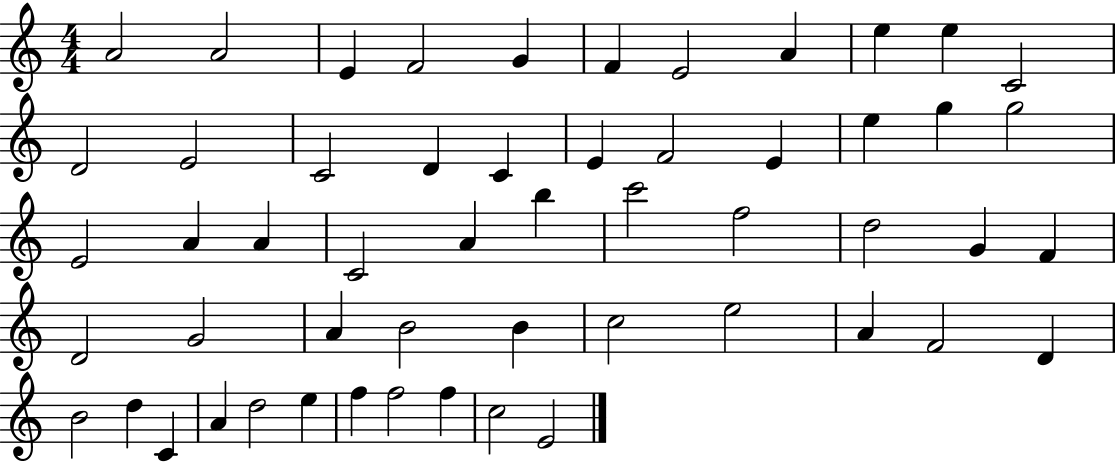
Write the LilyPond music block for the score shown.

{
  \clef treble
  \numericTimeSignature
  \time 4/4
  \key c \major
  a'2 a'2 | e'4 f'2 g'4 | f'4 e'2 a'4 | e''4 e''4 c'2 | \break d'2 e'2 | c'2 d'4 c'4 | e'4 f'2 e'4 | e''4 g''4 g''2 | \break e'2 a'4 a'4 | c'2 a'4 b''4 | c'''2 f''2 | d''2 g'4 f'4 | \break d'2 g'2 | a'4 b'2 b'4 | c''2 e''2 | a'4 f'2 d'4 | \break b'2 d''4 c'4 | a'4 d''2 e''4 | f''4 f''2 f''4 | c''2 e'2 | \break \bar "|."
}